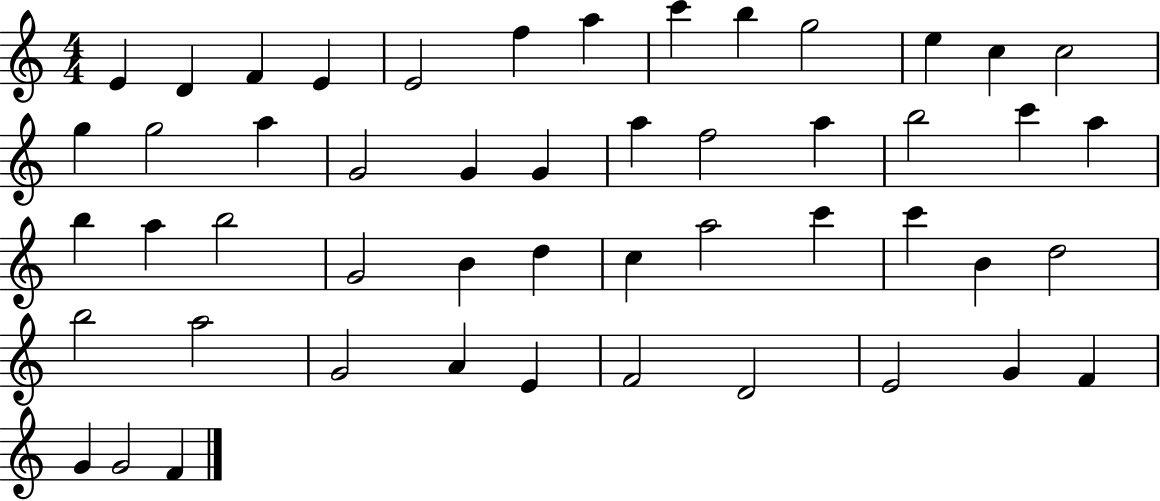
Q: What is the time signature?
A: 4/4